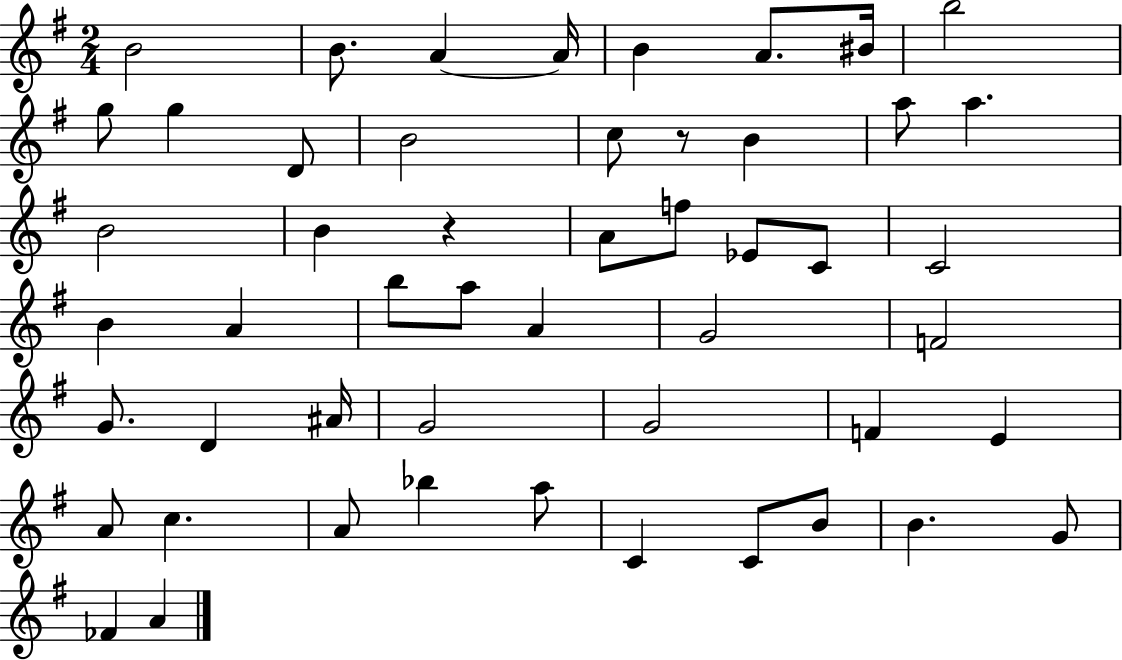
{
  \clef treble
  \numericTimeSignature
  \time 2/4
  \key g \major
  b'2 | b'8. a'4~ a'16 | b'4 a'8. bis'16 | b''2 | \break g''8 g''4 d'8 | b'2 | c''8 r8 b'4 | a''8 a''4. | \break b'2 | b'4 r4 | a'8 f''8 ees'8 c'8 | c'2 | \break b'4 a'4 | b''8 a''8 a'4 | g'2 | f'2 | \break g'8. d'4 ais'16 | g'2 | g'2 | f'4 e'4 | \break a'8 c''4. | a'8 bes''4 a''8 | c'4 c'8 b'8 | b'4. g'8 | \break fes'4 a'4 | \bar "|."
}